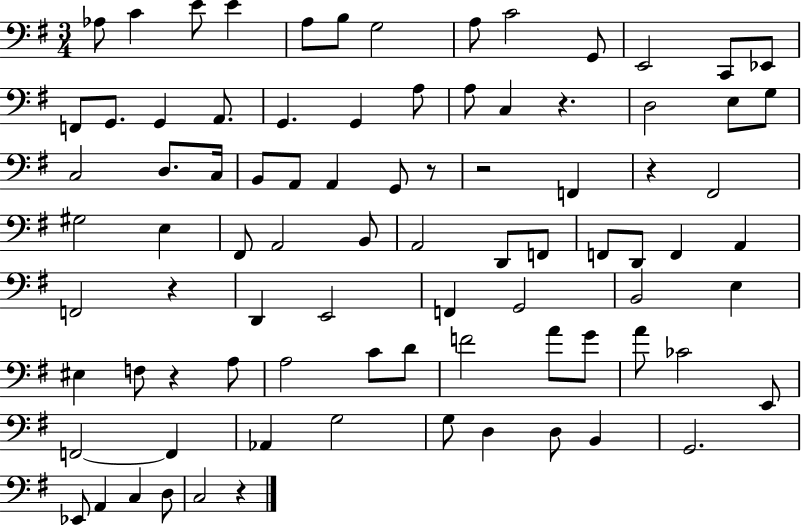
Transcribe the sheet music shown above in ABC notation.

X:1
T:
M:3/4
L:1/8
K:G clef=bass
_A, C2 E E2 | A, B, G,4 | A, C4 G,, | E,,4 C,, _E,, |
=F,, G,,3/2 G,,2 A,,3/2 | G,,3 G,,2 A, | A, C,2 z3 | D,4 E, G, |
C,4 D,3/2 C,/2 | B,, A,, A,,2 G,, z | z4 =F,,2 | z2 F,,4 |
^G,4 E,2 | F,, A,,4 B,, | A,,4 D,, =F,, | =F,, D,, =F,,2 A,,2 |
=F,,4 z2 | D,,2 E,,4 | =F,,2 G,,4 | B,,4 E,2 |
^E,2 =F, z2 A, | A,4 C D | =F4 A G | A _C4 E,, |
=F,,4- =F,,2 | _A,,2 G,4 | G, D,2 D, B,,2 | G,,6 |
_E,, A,,2 C,2 D, | C,4 z2 |]